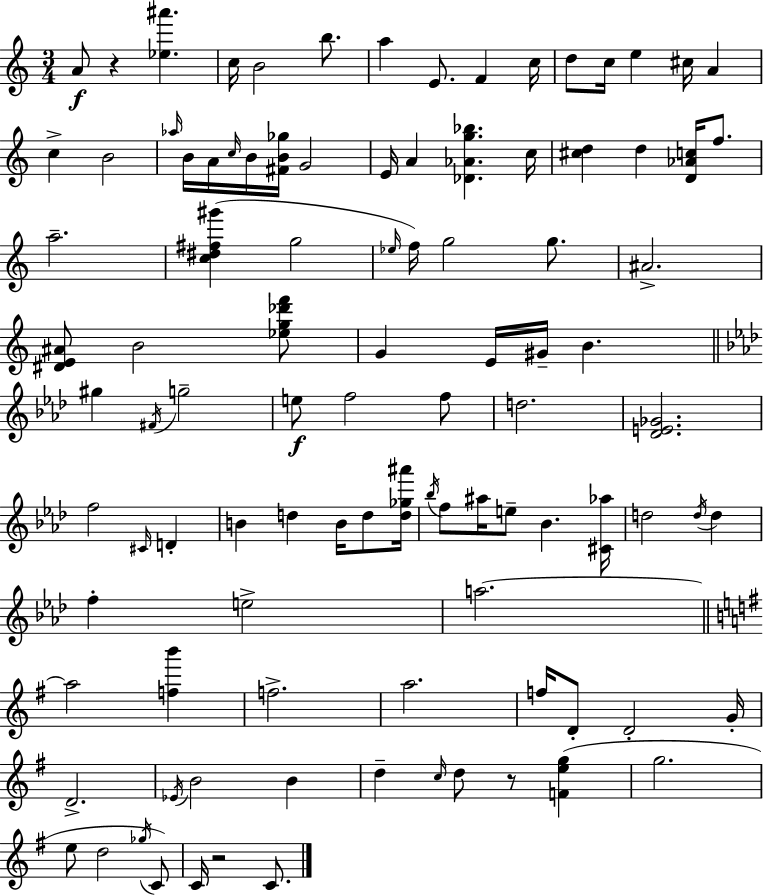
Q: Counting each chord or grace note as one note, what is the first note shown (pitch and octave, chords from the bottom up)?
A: A4